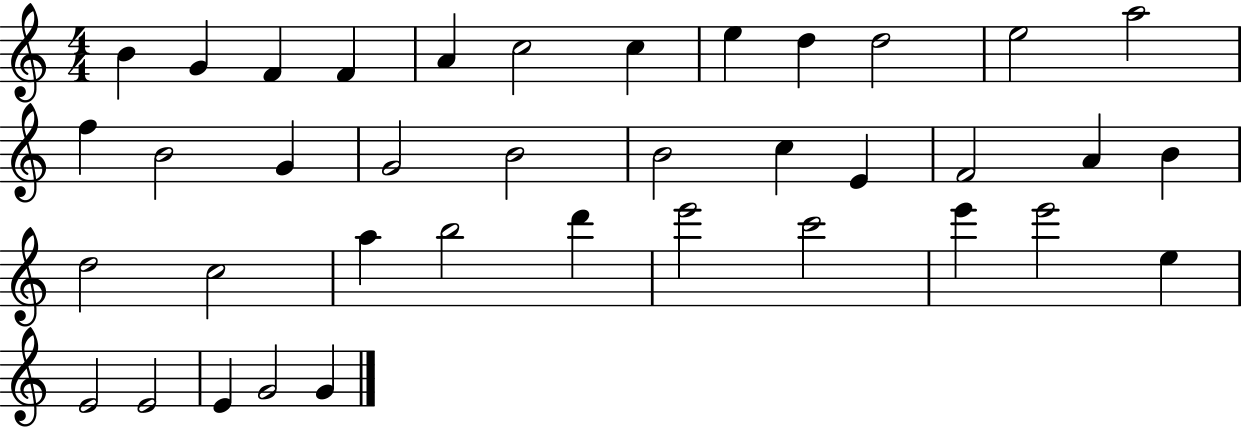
B4/q G4/q F4/q F4/q A4/q C5/h C5/q E5/q D5/q D5/h E5/h A5/h F5/q B4/h G4/q G4/h B4/h B4/h C5/q E4/q F4/h A4/q B4/q D5/h C5/h A5/q B5/h D6/q E6/h C6/h E6/q E6/h E5/q E4/h E4/h E4/q G4/h G4/q